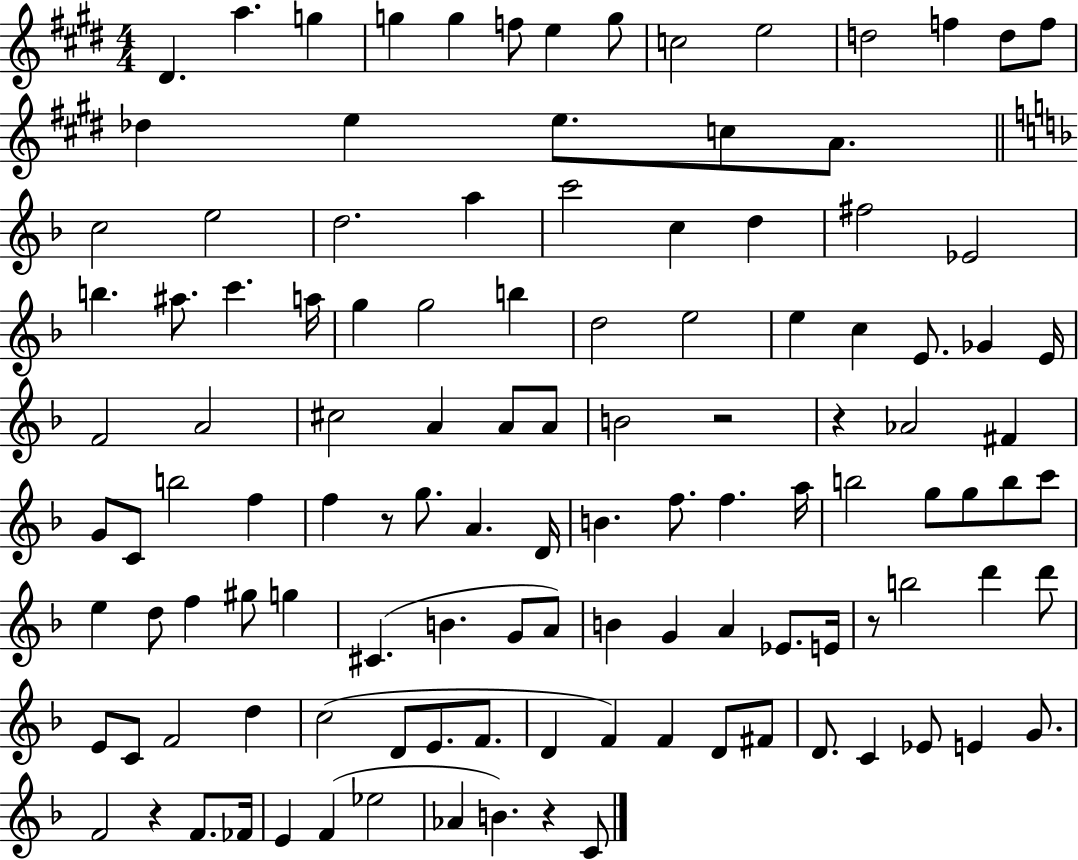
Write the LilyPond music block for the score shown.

{
  \clef treble
  \numericTimeSignature
  \time 4/4
  \key e \major
  dis'4. a''4. g''4 | g''4 g''4 f''8 e''4 g''8 | c''2 e''2 | d''2 f''4 d''8 f''8 | \break des''4 e''4 e''8. c''8 a'8. | \bar "||" \break \key d \minor c''2 e''2 | d''2. a''4 | c'''2 c''4 d''4 | fis''2 ees'2 | \break b''4. ais''8. c'''4. a''16 | g''4 g''2 b''4 | d''2 e''2 | e''4 c''4 e'8. ges'4 e'16 | \break f'2 a'2 | cis''2 a'4 a'8 a'8 | b'2 r2 | r4 aes'2 fis'4 | \break g'8 c'8 b''2 f''4 | f''4 r8 g''8. a'4. d'16 | b'4. f''8. f''4. a''16 | b''2 g''8 g''8 b''8 c'''8 | \break e''4 d''8 f''4 gis''8 g''4 | cis'4.( b'4. g'8 a'8) | b'4 g'4 a'4 ees'8. e'16 | r8 b''2 d'''4 d'''8 | \break e'8 c'8 f'2 d''4 | c''2( d'8 e'8. f'8. | d'4 f'4) f'4 d'8 fis'8 | d'8. c'4 ees'8 e'4 g'8. | \break f'2 r4 f'8. fes'16 | e'4 f'4( ees''2 | aes'4 b'4.) r4 c'8 | \bar "|."
}